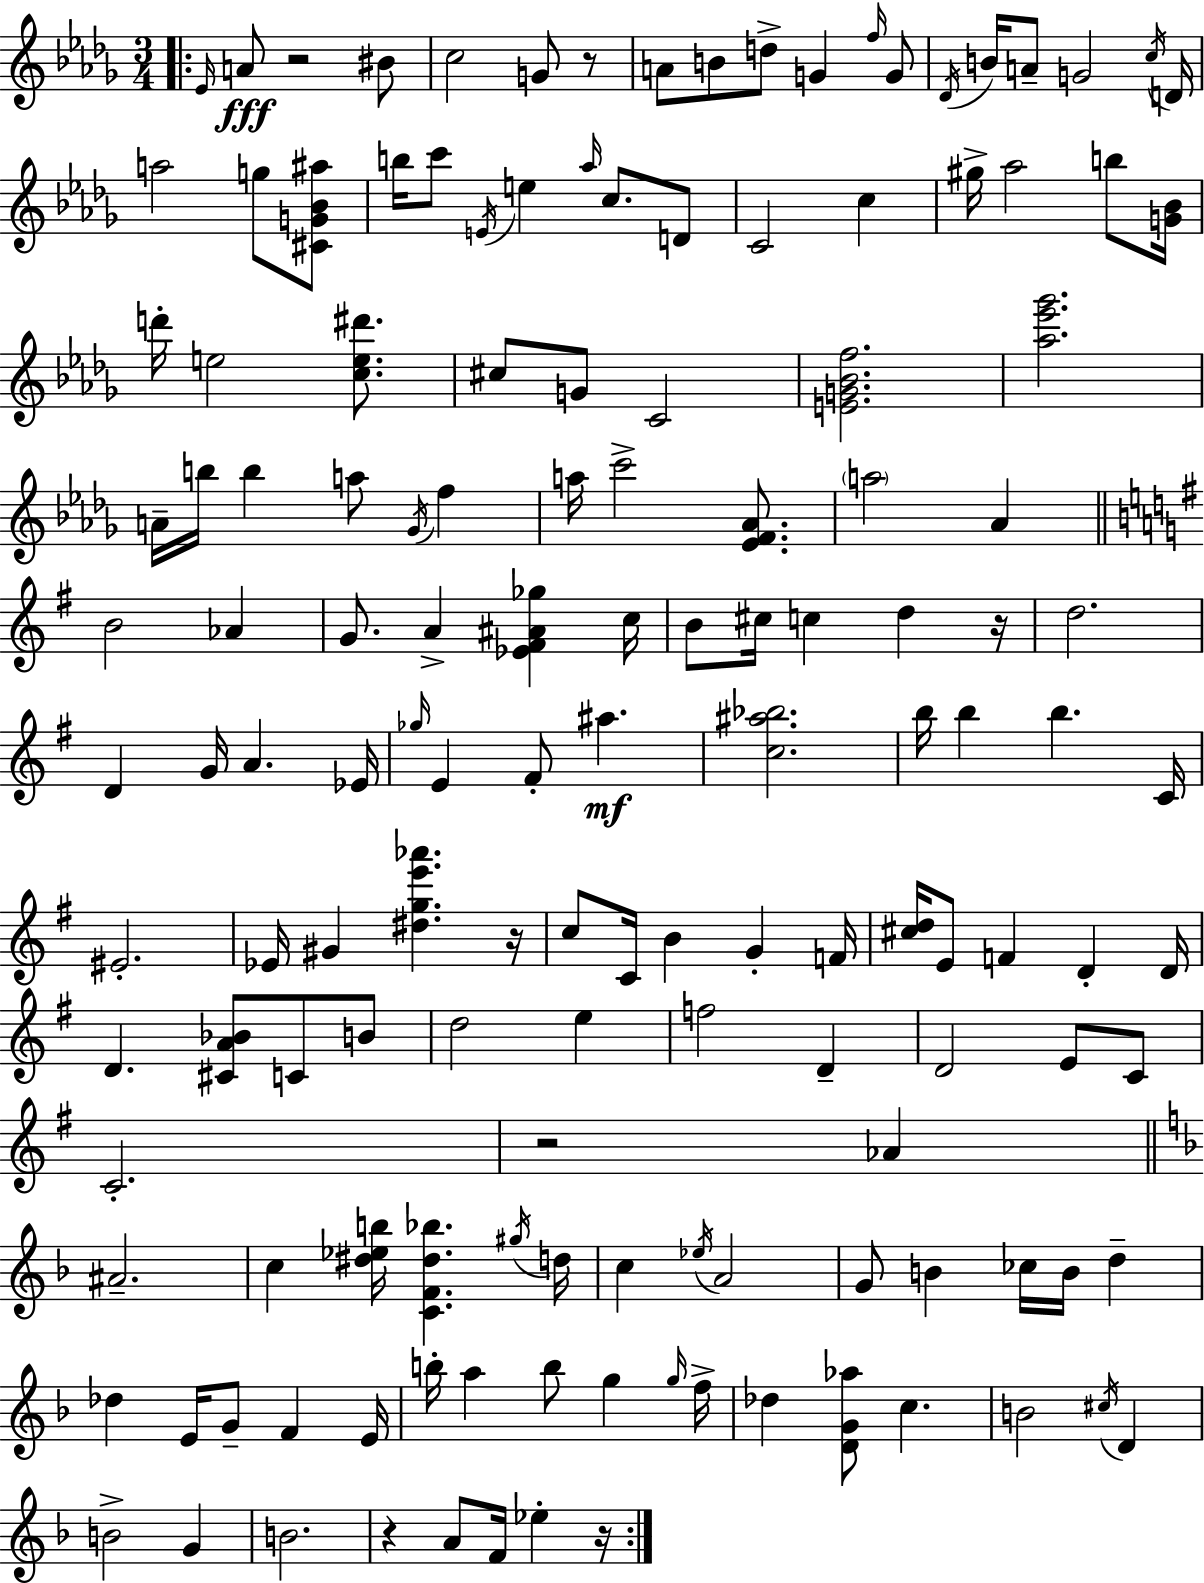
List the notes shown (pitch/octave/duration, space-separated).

{Eb4/s} A4/e R/h B#4/e C5/h G4/e R/e A4/e B4/e D5/e G4/q {F5/s} G4/e {Db4/s} B4/s A4/e G4/h {C5/s} D4/s A5/h G5/e [C#4,G4,Bb4,A#5]/e B5/s C6/e {E4/s} E5/q {Ab5/s} C5/e. D4/e C4/h C5/q G#5/s Ab5/h B5/e [G4,Bb4]/s D6/s E5/h [C5,E5,D#6]/e. C#5/e G4/e C4/h [E4,G4,Bb4,F5]/h. [Ab5,Eb6,Gb6]/h. A4/s B5/s B5/q A5/e {Gb4/s} F5/q A5/s C6/h [Eb4,F4,Ab4]/e. A5/h Ab4/q B4/h Ab4/q G4/e. A4/q [Eb4,F#4,A#4,Gb5]/q C5/s B4/e C#5/s C5/q D5/q R/s D5/h. D4/q G4/s A4/q. Eb4/s {Gb5/s} E4/q F#4/e A#5/q. [C5,A#5,Bb5]/h. B5/s B5/q B5/q. C4/s E#4/h. Eb4/s G#4/q [D#5,G5,E6,Ab6]/q. R/s C5/e C4/s B4/q G4/q F4/s [C#5,D5]/s E4/e F4/q D4/q D4/s D4/q. [C#4,A4,Bb4]/e C4/e B4/e D5/h E5/q F5/h D4/q D4/h E4/e C4/e C4/h. R/h Ab4/q A#4/h. C5/q [D#5,Eb5,B5]/s [C4,F4,D#5,Bb5]/q. {G#5/s} D5/s C5/q {Eb5/s} A4/h G4/e B4/q Cb5/s B4/s D5/q Db5/q E4/s G4/e F4/q E4/s B5/s A5/q B5/e G5/q {G5/s} F5/s Db5/q [D4,G4,Ab5]/e C5/q. B4/h {C#5/s} D4/q B4/h G4/q B4/h. R/q A4/e F4/s Eb5/q R/s